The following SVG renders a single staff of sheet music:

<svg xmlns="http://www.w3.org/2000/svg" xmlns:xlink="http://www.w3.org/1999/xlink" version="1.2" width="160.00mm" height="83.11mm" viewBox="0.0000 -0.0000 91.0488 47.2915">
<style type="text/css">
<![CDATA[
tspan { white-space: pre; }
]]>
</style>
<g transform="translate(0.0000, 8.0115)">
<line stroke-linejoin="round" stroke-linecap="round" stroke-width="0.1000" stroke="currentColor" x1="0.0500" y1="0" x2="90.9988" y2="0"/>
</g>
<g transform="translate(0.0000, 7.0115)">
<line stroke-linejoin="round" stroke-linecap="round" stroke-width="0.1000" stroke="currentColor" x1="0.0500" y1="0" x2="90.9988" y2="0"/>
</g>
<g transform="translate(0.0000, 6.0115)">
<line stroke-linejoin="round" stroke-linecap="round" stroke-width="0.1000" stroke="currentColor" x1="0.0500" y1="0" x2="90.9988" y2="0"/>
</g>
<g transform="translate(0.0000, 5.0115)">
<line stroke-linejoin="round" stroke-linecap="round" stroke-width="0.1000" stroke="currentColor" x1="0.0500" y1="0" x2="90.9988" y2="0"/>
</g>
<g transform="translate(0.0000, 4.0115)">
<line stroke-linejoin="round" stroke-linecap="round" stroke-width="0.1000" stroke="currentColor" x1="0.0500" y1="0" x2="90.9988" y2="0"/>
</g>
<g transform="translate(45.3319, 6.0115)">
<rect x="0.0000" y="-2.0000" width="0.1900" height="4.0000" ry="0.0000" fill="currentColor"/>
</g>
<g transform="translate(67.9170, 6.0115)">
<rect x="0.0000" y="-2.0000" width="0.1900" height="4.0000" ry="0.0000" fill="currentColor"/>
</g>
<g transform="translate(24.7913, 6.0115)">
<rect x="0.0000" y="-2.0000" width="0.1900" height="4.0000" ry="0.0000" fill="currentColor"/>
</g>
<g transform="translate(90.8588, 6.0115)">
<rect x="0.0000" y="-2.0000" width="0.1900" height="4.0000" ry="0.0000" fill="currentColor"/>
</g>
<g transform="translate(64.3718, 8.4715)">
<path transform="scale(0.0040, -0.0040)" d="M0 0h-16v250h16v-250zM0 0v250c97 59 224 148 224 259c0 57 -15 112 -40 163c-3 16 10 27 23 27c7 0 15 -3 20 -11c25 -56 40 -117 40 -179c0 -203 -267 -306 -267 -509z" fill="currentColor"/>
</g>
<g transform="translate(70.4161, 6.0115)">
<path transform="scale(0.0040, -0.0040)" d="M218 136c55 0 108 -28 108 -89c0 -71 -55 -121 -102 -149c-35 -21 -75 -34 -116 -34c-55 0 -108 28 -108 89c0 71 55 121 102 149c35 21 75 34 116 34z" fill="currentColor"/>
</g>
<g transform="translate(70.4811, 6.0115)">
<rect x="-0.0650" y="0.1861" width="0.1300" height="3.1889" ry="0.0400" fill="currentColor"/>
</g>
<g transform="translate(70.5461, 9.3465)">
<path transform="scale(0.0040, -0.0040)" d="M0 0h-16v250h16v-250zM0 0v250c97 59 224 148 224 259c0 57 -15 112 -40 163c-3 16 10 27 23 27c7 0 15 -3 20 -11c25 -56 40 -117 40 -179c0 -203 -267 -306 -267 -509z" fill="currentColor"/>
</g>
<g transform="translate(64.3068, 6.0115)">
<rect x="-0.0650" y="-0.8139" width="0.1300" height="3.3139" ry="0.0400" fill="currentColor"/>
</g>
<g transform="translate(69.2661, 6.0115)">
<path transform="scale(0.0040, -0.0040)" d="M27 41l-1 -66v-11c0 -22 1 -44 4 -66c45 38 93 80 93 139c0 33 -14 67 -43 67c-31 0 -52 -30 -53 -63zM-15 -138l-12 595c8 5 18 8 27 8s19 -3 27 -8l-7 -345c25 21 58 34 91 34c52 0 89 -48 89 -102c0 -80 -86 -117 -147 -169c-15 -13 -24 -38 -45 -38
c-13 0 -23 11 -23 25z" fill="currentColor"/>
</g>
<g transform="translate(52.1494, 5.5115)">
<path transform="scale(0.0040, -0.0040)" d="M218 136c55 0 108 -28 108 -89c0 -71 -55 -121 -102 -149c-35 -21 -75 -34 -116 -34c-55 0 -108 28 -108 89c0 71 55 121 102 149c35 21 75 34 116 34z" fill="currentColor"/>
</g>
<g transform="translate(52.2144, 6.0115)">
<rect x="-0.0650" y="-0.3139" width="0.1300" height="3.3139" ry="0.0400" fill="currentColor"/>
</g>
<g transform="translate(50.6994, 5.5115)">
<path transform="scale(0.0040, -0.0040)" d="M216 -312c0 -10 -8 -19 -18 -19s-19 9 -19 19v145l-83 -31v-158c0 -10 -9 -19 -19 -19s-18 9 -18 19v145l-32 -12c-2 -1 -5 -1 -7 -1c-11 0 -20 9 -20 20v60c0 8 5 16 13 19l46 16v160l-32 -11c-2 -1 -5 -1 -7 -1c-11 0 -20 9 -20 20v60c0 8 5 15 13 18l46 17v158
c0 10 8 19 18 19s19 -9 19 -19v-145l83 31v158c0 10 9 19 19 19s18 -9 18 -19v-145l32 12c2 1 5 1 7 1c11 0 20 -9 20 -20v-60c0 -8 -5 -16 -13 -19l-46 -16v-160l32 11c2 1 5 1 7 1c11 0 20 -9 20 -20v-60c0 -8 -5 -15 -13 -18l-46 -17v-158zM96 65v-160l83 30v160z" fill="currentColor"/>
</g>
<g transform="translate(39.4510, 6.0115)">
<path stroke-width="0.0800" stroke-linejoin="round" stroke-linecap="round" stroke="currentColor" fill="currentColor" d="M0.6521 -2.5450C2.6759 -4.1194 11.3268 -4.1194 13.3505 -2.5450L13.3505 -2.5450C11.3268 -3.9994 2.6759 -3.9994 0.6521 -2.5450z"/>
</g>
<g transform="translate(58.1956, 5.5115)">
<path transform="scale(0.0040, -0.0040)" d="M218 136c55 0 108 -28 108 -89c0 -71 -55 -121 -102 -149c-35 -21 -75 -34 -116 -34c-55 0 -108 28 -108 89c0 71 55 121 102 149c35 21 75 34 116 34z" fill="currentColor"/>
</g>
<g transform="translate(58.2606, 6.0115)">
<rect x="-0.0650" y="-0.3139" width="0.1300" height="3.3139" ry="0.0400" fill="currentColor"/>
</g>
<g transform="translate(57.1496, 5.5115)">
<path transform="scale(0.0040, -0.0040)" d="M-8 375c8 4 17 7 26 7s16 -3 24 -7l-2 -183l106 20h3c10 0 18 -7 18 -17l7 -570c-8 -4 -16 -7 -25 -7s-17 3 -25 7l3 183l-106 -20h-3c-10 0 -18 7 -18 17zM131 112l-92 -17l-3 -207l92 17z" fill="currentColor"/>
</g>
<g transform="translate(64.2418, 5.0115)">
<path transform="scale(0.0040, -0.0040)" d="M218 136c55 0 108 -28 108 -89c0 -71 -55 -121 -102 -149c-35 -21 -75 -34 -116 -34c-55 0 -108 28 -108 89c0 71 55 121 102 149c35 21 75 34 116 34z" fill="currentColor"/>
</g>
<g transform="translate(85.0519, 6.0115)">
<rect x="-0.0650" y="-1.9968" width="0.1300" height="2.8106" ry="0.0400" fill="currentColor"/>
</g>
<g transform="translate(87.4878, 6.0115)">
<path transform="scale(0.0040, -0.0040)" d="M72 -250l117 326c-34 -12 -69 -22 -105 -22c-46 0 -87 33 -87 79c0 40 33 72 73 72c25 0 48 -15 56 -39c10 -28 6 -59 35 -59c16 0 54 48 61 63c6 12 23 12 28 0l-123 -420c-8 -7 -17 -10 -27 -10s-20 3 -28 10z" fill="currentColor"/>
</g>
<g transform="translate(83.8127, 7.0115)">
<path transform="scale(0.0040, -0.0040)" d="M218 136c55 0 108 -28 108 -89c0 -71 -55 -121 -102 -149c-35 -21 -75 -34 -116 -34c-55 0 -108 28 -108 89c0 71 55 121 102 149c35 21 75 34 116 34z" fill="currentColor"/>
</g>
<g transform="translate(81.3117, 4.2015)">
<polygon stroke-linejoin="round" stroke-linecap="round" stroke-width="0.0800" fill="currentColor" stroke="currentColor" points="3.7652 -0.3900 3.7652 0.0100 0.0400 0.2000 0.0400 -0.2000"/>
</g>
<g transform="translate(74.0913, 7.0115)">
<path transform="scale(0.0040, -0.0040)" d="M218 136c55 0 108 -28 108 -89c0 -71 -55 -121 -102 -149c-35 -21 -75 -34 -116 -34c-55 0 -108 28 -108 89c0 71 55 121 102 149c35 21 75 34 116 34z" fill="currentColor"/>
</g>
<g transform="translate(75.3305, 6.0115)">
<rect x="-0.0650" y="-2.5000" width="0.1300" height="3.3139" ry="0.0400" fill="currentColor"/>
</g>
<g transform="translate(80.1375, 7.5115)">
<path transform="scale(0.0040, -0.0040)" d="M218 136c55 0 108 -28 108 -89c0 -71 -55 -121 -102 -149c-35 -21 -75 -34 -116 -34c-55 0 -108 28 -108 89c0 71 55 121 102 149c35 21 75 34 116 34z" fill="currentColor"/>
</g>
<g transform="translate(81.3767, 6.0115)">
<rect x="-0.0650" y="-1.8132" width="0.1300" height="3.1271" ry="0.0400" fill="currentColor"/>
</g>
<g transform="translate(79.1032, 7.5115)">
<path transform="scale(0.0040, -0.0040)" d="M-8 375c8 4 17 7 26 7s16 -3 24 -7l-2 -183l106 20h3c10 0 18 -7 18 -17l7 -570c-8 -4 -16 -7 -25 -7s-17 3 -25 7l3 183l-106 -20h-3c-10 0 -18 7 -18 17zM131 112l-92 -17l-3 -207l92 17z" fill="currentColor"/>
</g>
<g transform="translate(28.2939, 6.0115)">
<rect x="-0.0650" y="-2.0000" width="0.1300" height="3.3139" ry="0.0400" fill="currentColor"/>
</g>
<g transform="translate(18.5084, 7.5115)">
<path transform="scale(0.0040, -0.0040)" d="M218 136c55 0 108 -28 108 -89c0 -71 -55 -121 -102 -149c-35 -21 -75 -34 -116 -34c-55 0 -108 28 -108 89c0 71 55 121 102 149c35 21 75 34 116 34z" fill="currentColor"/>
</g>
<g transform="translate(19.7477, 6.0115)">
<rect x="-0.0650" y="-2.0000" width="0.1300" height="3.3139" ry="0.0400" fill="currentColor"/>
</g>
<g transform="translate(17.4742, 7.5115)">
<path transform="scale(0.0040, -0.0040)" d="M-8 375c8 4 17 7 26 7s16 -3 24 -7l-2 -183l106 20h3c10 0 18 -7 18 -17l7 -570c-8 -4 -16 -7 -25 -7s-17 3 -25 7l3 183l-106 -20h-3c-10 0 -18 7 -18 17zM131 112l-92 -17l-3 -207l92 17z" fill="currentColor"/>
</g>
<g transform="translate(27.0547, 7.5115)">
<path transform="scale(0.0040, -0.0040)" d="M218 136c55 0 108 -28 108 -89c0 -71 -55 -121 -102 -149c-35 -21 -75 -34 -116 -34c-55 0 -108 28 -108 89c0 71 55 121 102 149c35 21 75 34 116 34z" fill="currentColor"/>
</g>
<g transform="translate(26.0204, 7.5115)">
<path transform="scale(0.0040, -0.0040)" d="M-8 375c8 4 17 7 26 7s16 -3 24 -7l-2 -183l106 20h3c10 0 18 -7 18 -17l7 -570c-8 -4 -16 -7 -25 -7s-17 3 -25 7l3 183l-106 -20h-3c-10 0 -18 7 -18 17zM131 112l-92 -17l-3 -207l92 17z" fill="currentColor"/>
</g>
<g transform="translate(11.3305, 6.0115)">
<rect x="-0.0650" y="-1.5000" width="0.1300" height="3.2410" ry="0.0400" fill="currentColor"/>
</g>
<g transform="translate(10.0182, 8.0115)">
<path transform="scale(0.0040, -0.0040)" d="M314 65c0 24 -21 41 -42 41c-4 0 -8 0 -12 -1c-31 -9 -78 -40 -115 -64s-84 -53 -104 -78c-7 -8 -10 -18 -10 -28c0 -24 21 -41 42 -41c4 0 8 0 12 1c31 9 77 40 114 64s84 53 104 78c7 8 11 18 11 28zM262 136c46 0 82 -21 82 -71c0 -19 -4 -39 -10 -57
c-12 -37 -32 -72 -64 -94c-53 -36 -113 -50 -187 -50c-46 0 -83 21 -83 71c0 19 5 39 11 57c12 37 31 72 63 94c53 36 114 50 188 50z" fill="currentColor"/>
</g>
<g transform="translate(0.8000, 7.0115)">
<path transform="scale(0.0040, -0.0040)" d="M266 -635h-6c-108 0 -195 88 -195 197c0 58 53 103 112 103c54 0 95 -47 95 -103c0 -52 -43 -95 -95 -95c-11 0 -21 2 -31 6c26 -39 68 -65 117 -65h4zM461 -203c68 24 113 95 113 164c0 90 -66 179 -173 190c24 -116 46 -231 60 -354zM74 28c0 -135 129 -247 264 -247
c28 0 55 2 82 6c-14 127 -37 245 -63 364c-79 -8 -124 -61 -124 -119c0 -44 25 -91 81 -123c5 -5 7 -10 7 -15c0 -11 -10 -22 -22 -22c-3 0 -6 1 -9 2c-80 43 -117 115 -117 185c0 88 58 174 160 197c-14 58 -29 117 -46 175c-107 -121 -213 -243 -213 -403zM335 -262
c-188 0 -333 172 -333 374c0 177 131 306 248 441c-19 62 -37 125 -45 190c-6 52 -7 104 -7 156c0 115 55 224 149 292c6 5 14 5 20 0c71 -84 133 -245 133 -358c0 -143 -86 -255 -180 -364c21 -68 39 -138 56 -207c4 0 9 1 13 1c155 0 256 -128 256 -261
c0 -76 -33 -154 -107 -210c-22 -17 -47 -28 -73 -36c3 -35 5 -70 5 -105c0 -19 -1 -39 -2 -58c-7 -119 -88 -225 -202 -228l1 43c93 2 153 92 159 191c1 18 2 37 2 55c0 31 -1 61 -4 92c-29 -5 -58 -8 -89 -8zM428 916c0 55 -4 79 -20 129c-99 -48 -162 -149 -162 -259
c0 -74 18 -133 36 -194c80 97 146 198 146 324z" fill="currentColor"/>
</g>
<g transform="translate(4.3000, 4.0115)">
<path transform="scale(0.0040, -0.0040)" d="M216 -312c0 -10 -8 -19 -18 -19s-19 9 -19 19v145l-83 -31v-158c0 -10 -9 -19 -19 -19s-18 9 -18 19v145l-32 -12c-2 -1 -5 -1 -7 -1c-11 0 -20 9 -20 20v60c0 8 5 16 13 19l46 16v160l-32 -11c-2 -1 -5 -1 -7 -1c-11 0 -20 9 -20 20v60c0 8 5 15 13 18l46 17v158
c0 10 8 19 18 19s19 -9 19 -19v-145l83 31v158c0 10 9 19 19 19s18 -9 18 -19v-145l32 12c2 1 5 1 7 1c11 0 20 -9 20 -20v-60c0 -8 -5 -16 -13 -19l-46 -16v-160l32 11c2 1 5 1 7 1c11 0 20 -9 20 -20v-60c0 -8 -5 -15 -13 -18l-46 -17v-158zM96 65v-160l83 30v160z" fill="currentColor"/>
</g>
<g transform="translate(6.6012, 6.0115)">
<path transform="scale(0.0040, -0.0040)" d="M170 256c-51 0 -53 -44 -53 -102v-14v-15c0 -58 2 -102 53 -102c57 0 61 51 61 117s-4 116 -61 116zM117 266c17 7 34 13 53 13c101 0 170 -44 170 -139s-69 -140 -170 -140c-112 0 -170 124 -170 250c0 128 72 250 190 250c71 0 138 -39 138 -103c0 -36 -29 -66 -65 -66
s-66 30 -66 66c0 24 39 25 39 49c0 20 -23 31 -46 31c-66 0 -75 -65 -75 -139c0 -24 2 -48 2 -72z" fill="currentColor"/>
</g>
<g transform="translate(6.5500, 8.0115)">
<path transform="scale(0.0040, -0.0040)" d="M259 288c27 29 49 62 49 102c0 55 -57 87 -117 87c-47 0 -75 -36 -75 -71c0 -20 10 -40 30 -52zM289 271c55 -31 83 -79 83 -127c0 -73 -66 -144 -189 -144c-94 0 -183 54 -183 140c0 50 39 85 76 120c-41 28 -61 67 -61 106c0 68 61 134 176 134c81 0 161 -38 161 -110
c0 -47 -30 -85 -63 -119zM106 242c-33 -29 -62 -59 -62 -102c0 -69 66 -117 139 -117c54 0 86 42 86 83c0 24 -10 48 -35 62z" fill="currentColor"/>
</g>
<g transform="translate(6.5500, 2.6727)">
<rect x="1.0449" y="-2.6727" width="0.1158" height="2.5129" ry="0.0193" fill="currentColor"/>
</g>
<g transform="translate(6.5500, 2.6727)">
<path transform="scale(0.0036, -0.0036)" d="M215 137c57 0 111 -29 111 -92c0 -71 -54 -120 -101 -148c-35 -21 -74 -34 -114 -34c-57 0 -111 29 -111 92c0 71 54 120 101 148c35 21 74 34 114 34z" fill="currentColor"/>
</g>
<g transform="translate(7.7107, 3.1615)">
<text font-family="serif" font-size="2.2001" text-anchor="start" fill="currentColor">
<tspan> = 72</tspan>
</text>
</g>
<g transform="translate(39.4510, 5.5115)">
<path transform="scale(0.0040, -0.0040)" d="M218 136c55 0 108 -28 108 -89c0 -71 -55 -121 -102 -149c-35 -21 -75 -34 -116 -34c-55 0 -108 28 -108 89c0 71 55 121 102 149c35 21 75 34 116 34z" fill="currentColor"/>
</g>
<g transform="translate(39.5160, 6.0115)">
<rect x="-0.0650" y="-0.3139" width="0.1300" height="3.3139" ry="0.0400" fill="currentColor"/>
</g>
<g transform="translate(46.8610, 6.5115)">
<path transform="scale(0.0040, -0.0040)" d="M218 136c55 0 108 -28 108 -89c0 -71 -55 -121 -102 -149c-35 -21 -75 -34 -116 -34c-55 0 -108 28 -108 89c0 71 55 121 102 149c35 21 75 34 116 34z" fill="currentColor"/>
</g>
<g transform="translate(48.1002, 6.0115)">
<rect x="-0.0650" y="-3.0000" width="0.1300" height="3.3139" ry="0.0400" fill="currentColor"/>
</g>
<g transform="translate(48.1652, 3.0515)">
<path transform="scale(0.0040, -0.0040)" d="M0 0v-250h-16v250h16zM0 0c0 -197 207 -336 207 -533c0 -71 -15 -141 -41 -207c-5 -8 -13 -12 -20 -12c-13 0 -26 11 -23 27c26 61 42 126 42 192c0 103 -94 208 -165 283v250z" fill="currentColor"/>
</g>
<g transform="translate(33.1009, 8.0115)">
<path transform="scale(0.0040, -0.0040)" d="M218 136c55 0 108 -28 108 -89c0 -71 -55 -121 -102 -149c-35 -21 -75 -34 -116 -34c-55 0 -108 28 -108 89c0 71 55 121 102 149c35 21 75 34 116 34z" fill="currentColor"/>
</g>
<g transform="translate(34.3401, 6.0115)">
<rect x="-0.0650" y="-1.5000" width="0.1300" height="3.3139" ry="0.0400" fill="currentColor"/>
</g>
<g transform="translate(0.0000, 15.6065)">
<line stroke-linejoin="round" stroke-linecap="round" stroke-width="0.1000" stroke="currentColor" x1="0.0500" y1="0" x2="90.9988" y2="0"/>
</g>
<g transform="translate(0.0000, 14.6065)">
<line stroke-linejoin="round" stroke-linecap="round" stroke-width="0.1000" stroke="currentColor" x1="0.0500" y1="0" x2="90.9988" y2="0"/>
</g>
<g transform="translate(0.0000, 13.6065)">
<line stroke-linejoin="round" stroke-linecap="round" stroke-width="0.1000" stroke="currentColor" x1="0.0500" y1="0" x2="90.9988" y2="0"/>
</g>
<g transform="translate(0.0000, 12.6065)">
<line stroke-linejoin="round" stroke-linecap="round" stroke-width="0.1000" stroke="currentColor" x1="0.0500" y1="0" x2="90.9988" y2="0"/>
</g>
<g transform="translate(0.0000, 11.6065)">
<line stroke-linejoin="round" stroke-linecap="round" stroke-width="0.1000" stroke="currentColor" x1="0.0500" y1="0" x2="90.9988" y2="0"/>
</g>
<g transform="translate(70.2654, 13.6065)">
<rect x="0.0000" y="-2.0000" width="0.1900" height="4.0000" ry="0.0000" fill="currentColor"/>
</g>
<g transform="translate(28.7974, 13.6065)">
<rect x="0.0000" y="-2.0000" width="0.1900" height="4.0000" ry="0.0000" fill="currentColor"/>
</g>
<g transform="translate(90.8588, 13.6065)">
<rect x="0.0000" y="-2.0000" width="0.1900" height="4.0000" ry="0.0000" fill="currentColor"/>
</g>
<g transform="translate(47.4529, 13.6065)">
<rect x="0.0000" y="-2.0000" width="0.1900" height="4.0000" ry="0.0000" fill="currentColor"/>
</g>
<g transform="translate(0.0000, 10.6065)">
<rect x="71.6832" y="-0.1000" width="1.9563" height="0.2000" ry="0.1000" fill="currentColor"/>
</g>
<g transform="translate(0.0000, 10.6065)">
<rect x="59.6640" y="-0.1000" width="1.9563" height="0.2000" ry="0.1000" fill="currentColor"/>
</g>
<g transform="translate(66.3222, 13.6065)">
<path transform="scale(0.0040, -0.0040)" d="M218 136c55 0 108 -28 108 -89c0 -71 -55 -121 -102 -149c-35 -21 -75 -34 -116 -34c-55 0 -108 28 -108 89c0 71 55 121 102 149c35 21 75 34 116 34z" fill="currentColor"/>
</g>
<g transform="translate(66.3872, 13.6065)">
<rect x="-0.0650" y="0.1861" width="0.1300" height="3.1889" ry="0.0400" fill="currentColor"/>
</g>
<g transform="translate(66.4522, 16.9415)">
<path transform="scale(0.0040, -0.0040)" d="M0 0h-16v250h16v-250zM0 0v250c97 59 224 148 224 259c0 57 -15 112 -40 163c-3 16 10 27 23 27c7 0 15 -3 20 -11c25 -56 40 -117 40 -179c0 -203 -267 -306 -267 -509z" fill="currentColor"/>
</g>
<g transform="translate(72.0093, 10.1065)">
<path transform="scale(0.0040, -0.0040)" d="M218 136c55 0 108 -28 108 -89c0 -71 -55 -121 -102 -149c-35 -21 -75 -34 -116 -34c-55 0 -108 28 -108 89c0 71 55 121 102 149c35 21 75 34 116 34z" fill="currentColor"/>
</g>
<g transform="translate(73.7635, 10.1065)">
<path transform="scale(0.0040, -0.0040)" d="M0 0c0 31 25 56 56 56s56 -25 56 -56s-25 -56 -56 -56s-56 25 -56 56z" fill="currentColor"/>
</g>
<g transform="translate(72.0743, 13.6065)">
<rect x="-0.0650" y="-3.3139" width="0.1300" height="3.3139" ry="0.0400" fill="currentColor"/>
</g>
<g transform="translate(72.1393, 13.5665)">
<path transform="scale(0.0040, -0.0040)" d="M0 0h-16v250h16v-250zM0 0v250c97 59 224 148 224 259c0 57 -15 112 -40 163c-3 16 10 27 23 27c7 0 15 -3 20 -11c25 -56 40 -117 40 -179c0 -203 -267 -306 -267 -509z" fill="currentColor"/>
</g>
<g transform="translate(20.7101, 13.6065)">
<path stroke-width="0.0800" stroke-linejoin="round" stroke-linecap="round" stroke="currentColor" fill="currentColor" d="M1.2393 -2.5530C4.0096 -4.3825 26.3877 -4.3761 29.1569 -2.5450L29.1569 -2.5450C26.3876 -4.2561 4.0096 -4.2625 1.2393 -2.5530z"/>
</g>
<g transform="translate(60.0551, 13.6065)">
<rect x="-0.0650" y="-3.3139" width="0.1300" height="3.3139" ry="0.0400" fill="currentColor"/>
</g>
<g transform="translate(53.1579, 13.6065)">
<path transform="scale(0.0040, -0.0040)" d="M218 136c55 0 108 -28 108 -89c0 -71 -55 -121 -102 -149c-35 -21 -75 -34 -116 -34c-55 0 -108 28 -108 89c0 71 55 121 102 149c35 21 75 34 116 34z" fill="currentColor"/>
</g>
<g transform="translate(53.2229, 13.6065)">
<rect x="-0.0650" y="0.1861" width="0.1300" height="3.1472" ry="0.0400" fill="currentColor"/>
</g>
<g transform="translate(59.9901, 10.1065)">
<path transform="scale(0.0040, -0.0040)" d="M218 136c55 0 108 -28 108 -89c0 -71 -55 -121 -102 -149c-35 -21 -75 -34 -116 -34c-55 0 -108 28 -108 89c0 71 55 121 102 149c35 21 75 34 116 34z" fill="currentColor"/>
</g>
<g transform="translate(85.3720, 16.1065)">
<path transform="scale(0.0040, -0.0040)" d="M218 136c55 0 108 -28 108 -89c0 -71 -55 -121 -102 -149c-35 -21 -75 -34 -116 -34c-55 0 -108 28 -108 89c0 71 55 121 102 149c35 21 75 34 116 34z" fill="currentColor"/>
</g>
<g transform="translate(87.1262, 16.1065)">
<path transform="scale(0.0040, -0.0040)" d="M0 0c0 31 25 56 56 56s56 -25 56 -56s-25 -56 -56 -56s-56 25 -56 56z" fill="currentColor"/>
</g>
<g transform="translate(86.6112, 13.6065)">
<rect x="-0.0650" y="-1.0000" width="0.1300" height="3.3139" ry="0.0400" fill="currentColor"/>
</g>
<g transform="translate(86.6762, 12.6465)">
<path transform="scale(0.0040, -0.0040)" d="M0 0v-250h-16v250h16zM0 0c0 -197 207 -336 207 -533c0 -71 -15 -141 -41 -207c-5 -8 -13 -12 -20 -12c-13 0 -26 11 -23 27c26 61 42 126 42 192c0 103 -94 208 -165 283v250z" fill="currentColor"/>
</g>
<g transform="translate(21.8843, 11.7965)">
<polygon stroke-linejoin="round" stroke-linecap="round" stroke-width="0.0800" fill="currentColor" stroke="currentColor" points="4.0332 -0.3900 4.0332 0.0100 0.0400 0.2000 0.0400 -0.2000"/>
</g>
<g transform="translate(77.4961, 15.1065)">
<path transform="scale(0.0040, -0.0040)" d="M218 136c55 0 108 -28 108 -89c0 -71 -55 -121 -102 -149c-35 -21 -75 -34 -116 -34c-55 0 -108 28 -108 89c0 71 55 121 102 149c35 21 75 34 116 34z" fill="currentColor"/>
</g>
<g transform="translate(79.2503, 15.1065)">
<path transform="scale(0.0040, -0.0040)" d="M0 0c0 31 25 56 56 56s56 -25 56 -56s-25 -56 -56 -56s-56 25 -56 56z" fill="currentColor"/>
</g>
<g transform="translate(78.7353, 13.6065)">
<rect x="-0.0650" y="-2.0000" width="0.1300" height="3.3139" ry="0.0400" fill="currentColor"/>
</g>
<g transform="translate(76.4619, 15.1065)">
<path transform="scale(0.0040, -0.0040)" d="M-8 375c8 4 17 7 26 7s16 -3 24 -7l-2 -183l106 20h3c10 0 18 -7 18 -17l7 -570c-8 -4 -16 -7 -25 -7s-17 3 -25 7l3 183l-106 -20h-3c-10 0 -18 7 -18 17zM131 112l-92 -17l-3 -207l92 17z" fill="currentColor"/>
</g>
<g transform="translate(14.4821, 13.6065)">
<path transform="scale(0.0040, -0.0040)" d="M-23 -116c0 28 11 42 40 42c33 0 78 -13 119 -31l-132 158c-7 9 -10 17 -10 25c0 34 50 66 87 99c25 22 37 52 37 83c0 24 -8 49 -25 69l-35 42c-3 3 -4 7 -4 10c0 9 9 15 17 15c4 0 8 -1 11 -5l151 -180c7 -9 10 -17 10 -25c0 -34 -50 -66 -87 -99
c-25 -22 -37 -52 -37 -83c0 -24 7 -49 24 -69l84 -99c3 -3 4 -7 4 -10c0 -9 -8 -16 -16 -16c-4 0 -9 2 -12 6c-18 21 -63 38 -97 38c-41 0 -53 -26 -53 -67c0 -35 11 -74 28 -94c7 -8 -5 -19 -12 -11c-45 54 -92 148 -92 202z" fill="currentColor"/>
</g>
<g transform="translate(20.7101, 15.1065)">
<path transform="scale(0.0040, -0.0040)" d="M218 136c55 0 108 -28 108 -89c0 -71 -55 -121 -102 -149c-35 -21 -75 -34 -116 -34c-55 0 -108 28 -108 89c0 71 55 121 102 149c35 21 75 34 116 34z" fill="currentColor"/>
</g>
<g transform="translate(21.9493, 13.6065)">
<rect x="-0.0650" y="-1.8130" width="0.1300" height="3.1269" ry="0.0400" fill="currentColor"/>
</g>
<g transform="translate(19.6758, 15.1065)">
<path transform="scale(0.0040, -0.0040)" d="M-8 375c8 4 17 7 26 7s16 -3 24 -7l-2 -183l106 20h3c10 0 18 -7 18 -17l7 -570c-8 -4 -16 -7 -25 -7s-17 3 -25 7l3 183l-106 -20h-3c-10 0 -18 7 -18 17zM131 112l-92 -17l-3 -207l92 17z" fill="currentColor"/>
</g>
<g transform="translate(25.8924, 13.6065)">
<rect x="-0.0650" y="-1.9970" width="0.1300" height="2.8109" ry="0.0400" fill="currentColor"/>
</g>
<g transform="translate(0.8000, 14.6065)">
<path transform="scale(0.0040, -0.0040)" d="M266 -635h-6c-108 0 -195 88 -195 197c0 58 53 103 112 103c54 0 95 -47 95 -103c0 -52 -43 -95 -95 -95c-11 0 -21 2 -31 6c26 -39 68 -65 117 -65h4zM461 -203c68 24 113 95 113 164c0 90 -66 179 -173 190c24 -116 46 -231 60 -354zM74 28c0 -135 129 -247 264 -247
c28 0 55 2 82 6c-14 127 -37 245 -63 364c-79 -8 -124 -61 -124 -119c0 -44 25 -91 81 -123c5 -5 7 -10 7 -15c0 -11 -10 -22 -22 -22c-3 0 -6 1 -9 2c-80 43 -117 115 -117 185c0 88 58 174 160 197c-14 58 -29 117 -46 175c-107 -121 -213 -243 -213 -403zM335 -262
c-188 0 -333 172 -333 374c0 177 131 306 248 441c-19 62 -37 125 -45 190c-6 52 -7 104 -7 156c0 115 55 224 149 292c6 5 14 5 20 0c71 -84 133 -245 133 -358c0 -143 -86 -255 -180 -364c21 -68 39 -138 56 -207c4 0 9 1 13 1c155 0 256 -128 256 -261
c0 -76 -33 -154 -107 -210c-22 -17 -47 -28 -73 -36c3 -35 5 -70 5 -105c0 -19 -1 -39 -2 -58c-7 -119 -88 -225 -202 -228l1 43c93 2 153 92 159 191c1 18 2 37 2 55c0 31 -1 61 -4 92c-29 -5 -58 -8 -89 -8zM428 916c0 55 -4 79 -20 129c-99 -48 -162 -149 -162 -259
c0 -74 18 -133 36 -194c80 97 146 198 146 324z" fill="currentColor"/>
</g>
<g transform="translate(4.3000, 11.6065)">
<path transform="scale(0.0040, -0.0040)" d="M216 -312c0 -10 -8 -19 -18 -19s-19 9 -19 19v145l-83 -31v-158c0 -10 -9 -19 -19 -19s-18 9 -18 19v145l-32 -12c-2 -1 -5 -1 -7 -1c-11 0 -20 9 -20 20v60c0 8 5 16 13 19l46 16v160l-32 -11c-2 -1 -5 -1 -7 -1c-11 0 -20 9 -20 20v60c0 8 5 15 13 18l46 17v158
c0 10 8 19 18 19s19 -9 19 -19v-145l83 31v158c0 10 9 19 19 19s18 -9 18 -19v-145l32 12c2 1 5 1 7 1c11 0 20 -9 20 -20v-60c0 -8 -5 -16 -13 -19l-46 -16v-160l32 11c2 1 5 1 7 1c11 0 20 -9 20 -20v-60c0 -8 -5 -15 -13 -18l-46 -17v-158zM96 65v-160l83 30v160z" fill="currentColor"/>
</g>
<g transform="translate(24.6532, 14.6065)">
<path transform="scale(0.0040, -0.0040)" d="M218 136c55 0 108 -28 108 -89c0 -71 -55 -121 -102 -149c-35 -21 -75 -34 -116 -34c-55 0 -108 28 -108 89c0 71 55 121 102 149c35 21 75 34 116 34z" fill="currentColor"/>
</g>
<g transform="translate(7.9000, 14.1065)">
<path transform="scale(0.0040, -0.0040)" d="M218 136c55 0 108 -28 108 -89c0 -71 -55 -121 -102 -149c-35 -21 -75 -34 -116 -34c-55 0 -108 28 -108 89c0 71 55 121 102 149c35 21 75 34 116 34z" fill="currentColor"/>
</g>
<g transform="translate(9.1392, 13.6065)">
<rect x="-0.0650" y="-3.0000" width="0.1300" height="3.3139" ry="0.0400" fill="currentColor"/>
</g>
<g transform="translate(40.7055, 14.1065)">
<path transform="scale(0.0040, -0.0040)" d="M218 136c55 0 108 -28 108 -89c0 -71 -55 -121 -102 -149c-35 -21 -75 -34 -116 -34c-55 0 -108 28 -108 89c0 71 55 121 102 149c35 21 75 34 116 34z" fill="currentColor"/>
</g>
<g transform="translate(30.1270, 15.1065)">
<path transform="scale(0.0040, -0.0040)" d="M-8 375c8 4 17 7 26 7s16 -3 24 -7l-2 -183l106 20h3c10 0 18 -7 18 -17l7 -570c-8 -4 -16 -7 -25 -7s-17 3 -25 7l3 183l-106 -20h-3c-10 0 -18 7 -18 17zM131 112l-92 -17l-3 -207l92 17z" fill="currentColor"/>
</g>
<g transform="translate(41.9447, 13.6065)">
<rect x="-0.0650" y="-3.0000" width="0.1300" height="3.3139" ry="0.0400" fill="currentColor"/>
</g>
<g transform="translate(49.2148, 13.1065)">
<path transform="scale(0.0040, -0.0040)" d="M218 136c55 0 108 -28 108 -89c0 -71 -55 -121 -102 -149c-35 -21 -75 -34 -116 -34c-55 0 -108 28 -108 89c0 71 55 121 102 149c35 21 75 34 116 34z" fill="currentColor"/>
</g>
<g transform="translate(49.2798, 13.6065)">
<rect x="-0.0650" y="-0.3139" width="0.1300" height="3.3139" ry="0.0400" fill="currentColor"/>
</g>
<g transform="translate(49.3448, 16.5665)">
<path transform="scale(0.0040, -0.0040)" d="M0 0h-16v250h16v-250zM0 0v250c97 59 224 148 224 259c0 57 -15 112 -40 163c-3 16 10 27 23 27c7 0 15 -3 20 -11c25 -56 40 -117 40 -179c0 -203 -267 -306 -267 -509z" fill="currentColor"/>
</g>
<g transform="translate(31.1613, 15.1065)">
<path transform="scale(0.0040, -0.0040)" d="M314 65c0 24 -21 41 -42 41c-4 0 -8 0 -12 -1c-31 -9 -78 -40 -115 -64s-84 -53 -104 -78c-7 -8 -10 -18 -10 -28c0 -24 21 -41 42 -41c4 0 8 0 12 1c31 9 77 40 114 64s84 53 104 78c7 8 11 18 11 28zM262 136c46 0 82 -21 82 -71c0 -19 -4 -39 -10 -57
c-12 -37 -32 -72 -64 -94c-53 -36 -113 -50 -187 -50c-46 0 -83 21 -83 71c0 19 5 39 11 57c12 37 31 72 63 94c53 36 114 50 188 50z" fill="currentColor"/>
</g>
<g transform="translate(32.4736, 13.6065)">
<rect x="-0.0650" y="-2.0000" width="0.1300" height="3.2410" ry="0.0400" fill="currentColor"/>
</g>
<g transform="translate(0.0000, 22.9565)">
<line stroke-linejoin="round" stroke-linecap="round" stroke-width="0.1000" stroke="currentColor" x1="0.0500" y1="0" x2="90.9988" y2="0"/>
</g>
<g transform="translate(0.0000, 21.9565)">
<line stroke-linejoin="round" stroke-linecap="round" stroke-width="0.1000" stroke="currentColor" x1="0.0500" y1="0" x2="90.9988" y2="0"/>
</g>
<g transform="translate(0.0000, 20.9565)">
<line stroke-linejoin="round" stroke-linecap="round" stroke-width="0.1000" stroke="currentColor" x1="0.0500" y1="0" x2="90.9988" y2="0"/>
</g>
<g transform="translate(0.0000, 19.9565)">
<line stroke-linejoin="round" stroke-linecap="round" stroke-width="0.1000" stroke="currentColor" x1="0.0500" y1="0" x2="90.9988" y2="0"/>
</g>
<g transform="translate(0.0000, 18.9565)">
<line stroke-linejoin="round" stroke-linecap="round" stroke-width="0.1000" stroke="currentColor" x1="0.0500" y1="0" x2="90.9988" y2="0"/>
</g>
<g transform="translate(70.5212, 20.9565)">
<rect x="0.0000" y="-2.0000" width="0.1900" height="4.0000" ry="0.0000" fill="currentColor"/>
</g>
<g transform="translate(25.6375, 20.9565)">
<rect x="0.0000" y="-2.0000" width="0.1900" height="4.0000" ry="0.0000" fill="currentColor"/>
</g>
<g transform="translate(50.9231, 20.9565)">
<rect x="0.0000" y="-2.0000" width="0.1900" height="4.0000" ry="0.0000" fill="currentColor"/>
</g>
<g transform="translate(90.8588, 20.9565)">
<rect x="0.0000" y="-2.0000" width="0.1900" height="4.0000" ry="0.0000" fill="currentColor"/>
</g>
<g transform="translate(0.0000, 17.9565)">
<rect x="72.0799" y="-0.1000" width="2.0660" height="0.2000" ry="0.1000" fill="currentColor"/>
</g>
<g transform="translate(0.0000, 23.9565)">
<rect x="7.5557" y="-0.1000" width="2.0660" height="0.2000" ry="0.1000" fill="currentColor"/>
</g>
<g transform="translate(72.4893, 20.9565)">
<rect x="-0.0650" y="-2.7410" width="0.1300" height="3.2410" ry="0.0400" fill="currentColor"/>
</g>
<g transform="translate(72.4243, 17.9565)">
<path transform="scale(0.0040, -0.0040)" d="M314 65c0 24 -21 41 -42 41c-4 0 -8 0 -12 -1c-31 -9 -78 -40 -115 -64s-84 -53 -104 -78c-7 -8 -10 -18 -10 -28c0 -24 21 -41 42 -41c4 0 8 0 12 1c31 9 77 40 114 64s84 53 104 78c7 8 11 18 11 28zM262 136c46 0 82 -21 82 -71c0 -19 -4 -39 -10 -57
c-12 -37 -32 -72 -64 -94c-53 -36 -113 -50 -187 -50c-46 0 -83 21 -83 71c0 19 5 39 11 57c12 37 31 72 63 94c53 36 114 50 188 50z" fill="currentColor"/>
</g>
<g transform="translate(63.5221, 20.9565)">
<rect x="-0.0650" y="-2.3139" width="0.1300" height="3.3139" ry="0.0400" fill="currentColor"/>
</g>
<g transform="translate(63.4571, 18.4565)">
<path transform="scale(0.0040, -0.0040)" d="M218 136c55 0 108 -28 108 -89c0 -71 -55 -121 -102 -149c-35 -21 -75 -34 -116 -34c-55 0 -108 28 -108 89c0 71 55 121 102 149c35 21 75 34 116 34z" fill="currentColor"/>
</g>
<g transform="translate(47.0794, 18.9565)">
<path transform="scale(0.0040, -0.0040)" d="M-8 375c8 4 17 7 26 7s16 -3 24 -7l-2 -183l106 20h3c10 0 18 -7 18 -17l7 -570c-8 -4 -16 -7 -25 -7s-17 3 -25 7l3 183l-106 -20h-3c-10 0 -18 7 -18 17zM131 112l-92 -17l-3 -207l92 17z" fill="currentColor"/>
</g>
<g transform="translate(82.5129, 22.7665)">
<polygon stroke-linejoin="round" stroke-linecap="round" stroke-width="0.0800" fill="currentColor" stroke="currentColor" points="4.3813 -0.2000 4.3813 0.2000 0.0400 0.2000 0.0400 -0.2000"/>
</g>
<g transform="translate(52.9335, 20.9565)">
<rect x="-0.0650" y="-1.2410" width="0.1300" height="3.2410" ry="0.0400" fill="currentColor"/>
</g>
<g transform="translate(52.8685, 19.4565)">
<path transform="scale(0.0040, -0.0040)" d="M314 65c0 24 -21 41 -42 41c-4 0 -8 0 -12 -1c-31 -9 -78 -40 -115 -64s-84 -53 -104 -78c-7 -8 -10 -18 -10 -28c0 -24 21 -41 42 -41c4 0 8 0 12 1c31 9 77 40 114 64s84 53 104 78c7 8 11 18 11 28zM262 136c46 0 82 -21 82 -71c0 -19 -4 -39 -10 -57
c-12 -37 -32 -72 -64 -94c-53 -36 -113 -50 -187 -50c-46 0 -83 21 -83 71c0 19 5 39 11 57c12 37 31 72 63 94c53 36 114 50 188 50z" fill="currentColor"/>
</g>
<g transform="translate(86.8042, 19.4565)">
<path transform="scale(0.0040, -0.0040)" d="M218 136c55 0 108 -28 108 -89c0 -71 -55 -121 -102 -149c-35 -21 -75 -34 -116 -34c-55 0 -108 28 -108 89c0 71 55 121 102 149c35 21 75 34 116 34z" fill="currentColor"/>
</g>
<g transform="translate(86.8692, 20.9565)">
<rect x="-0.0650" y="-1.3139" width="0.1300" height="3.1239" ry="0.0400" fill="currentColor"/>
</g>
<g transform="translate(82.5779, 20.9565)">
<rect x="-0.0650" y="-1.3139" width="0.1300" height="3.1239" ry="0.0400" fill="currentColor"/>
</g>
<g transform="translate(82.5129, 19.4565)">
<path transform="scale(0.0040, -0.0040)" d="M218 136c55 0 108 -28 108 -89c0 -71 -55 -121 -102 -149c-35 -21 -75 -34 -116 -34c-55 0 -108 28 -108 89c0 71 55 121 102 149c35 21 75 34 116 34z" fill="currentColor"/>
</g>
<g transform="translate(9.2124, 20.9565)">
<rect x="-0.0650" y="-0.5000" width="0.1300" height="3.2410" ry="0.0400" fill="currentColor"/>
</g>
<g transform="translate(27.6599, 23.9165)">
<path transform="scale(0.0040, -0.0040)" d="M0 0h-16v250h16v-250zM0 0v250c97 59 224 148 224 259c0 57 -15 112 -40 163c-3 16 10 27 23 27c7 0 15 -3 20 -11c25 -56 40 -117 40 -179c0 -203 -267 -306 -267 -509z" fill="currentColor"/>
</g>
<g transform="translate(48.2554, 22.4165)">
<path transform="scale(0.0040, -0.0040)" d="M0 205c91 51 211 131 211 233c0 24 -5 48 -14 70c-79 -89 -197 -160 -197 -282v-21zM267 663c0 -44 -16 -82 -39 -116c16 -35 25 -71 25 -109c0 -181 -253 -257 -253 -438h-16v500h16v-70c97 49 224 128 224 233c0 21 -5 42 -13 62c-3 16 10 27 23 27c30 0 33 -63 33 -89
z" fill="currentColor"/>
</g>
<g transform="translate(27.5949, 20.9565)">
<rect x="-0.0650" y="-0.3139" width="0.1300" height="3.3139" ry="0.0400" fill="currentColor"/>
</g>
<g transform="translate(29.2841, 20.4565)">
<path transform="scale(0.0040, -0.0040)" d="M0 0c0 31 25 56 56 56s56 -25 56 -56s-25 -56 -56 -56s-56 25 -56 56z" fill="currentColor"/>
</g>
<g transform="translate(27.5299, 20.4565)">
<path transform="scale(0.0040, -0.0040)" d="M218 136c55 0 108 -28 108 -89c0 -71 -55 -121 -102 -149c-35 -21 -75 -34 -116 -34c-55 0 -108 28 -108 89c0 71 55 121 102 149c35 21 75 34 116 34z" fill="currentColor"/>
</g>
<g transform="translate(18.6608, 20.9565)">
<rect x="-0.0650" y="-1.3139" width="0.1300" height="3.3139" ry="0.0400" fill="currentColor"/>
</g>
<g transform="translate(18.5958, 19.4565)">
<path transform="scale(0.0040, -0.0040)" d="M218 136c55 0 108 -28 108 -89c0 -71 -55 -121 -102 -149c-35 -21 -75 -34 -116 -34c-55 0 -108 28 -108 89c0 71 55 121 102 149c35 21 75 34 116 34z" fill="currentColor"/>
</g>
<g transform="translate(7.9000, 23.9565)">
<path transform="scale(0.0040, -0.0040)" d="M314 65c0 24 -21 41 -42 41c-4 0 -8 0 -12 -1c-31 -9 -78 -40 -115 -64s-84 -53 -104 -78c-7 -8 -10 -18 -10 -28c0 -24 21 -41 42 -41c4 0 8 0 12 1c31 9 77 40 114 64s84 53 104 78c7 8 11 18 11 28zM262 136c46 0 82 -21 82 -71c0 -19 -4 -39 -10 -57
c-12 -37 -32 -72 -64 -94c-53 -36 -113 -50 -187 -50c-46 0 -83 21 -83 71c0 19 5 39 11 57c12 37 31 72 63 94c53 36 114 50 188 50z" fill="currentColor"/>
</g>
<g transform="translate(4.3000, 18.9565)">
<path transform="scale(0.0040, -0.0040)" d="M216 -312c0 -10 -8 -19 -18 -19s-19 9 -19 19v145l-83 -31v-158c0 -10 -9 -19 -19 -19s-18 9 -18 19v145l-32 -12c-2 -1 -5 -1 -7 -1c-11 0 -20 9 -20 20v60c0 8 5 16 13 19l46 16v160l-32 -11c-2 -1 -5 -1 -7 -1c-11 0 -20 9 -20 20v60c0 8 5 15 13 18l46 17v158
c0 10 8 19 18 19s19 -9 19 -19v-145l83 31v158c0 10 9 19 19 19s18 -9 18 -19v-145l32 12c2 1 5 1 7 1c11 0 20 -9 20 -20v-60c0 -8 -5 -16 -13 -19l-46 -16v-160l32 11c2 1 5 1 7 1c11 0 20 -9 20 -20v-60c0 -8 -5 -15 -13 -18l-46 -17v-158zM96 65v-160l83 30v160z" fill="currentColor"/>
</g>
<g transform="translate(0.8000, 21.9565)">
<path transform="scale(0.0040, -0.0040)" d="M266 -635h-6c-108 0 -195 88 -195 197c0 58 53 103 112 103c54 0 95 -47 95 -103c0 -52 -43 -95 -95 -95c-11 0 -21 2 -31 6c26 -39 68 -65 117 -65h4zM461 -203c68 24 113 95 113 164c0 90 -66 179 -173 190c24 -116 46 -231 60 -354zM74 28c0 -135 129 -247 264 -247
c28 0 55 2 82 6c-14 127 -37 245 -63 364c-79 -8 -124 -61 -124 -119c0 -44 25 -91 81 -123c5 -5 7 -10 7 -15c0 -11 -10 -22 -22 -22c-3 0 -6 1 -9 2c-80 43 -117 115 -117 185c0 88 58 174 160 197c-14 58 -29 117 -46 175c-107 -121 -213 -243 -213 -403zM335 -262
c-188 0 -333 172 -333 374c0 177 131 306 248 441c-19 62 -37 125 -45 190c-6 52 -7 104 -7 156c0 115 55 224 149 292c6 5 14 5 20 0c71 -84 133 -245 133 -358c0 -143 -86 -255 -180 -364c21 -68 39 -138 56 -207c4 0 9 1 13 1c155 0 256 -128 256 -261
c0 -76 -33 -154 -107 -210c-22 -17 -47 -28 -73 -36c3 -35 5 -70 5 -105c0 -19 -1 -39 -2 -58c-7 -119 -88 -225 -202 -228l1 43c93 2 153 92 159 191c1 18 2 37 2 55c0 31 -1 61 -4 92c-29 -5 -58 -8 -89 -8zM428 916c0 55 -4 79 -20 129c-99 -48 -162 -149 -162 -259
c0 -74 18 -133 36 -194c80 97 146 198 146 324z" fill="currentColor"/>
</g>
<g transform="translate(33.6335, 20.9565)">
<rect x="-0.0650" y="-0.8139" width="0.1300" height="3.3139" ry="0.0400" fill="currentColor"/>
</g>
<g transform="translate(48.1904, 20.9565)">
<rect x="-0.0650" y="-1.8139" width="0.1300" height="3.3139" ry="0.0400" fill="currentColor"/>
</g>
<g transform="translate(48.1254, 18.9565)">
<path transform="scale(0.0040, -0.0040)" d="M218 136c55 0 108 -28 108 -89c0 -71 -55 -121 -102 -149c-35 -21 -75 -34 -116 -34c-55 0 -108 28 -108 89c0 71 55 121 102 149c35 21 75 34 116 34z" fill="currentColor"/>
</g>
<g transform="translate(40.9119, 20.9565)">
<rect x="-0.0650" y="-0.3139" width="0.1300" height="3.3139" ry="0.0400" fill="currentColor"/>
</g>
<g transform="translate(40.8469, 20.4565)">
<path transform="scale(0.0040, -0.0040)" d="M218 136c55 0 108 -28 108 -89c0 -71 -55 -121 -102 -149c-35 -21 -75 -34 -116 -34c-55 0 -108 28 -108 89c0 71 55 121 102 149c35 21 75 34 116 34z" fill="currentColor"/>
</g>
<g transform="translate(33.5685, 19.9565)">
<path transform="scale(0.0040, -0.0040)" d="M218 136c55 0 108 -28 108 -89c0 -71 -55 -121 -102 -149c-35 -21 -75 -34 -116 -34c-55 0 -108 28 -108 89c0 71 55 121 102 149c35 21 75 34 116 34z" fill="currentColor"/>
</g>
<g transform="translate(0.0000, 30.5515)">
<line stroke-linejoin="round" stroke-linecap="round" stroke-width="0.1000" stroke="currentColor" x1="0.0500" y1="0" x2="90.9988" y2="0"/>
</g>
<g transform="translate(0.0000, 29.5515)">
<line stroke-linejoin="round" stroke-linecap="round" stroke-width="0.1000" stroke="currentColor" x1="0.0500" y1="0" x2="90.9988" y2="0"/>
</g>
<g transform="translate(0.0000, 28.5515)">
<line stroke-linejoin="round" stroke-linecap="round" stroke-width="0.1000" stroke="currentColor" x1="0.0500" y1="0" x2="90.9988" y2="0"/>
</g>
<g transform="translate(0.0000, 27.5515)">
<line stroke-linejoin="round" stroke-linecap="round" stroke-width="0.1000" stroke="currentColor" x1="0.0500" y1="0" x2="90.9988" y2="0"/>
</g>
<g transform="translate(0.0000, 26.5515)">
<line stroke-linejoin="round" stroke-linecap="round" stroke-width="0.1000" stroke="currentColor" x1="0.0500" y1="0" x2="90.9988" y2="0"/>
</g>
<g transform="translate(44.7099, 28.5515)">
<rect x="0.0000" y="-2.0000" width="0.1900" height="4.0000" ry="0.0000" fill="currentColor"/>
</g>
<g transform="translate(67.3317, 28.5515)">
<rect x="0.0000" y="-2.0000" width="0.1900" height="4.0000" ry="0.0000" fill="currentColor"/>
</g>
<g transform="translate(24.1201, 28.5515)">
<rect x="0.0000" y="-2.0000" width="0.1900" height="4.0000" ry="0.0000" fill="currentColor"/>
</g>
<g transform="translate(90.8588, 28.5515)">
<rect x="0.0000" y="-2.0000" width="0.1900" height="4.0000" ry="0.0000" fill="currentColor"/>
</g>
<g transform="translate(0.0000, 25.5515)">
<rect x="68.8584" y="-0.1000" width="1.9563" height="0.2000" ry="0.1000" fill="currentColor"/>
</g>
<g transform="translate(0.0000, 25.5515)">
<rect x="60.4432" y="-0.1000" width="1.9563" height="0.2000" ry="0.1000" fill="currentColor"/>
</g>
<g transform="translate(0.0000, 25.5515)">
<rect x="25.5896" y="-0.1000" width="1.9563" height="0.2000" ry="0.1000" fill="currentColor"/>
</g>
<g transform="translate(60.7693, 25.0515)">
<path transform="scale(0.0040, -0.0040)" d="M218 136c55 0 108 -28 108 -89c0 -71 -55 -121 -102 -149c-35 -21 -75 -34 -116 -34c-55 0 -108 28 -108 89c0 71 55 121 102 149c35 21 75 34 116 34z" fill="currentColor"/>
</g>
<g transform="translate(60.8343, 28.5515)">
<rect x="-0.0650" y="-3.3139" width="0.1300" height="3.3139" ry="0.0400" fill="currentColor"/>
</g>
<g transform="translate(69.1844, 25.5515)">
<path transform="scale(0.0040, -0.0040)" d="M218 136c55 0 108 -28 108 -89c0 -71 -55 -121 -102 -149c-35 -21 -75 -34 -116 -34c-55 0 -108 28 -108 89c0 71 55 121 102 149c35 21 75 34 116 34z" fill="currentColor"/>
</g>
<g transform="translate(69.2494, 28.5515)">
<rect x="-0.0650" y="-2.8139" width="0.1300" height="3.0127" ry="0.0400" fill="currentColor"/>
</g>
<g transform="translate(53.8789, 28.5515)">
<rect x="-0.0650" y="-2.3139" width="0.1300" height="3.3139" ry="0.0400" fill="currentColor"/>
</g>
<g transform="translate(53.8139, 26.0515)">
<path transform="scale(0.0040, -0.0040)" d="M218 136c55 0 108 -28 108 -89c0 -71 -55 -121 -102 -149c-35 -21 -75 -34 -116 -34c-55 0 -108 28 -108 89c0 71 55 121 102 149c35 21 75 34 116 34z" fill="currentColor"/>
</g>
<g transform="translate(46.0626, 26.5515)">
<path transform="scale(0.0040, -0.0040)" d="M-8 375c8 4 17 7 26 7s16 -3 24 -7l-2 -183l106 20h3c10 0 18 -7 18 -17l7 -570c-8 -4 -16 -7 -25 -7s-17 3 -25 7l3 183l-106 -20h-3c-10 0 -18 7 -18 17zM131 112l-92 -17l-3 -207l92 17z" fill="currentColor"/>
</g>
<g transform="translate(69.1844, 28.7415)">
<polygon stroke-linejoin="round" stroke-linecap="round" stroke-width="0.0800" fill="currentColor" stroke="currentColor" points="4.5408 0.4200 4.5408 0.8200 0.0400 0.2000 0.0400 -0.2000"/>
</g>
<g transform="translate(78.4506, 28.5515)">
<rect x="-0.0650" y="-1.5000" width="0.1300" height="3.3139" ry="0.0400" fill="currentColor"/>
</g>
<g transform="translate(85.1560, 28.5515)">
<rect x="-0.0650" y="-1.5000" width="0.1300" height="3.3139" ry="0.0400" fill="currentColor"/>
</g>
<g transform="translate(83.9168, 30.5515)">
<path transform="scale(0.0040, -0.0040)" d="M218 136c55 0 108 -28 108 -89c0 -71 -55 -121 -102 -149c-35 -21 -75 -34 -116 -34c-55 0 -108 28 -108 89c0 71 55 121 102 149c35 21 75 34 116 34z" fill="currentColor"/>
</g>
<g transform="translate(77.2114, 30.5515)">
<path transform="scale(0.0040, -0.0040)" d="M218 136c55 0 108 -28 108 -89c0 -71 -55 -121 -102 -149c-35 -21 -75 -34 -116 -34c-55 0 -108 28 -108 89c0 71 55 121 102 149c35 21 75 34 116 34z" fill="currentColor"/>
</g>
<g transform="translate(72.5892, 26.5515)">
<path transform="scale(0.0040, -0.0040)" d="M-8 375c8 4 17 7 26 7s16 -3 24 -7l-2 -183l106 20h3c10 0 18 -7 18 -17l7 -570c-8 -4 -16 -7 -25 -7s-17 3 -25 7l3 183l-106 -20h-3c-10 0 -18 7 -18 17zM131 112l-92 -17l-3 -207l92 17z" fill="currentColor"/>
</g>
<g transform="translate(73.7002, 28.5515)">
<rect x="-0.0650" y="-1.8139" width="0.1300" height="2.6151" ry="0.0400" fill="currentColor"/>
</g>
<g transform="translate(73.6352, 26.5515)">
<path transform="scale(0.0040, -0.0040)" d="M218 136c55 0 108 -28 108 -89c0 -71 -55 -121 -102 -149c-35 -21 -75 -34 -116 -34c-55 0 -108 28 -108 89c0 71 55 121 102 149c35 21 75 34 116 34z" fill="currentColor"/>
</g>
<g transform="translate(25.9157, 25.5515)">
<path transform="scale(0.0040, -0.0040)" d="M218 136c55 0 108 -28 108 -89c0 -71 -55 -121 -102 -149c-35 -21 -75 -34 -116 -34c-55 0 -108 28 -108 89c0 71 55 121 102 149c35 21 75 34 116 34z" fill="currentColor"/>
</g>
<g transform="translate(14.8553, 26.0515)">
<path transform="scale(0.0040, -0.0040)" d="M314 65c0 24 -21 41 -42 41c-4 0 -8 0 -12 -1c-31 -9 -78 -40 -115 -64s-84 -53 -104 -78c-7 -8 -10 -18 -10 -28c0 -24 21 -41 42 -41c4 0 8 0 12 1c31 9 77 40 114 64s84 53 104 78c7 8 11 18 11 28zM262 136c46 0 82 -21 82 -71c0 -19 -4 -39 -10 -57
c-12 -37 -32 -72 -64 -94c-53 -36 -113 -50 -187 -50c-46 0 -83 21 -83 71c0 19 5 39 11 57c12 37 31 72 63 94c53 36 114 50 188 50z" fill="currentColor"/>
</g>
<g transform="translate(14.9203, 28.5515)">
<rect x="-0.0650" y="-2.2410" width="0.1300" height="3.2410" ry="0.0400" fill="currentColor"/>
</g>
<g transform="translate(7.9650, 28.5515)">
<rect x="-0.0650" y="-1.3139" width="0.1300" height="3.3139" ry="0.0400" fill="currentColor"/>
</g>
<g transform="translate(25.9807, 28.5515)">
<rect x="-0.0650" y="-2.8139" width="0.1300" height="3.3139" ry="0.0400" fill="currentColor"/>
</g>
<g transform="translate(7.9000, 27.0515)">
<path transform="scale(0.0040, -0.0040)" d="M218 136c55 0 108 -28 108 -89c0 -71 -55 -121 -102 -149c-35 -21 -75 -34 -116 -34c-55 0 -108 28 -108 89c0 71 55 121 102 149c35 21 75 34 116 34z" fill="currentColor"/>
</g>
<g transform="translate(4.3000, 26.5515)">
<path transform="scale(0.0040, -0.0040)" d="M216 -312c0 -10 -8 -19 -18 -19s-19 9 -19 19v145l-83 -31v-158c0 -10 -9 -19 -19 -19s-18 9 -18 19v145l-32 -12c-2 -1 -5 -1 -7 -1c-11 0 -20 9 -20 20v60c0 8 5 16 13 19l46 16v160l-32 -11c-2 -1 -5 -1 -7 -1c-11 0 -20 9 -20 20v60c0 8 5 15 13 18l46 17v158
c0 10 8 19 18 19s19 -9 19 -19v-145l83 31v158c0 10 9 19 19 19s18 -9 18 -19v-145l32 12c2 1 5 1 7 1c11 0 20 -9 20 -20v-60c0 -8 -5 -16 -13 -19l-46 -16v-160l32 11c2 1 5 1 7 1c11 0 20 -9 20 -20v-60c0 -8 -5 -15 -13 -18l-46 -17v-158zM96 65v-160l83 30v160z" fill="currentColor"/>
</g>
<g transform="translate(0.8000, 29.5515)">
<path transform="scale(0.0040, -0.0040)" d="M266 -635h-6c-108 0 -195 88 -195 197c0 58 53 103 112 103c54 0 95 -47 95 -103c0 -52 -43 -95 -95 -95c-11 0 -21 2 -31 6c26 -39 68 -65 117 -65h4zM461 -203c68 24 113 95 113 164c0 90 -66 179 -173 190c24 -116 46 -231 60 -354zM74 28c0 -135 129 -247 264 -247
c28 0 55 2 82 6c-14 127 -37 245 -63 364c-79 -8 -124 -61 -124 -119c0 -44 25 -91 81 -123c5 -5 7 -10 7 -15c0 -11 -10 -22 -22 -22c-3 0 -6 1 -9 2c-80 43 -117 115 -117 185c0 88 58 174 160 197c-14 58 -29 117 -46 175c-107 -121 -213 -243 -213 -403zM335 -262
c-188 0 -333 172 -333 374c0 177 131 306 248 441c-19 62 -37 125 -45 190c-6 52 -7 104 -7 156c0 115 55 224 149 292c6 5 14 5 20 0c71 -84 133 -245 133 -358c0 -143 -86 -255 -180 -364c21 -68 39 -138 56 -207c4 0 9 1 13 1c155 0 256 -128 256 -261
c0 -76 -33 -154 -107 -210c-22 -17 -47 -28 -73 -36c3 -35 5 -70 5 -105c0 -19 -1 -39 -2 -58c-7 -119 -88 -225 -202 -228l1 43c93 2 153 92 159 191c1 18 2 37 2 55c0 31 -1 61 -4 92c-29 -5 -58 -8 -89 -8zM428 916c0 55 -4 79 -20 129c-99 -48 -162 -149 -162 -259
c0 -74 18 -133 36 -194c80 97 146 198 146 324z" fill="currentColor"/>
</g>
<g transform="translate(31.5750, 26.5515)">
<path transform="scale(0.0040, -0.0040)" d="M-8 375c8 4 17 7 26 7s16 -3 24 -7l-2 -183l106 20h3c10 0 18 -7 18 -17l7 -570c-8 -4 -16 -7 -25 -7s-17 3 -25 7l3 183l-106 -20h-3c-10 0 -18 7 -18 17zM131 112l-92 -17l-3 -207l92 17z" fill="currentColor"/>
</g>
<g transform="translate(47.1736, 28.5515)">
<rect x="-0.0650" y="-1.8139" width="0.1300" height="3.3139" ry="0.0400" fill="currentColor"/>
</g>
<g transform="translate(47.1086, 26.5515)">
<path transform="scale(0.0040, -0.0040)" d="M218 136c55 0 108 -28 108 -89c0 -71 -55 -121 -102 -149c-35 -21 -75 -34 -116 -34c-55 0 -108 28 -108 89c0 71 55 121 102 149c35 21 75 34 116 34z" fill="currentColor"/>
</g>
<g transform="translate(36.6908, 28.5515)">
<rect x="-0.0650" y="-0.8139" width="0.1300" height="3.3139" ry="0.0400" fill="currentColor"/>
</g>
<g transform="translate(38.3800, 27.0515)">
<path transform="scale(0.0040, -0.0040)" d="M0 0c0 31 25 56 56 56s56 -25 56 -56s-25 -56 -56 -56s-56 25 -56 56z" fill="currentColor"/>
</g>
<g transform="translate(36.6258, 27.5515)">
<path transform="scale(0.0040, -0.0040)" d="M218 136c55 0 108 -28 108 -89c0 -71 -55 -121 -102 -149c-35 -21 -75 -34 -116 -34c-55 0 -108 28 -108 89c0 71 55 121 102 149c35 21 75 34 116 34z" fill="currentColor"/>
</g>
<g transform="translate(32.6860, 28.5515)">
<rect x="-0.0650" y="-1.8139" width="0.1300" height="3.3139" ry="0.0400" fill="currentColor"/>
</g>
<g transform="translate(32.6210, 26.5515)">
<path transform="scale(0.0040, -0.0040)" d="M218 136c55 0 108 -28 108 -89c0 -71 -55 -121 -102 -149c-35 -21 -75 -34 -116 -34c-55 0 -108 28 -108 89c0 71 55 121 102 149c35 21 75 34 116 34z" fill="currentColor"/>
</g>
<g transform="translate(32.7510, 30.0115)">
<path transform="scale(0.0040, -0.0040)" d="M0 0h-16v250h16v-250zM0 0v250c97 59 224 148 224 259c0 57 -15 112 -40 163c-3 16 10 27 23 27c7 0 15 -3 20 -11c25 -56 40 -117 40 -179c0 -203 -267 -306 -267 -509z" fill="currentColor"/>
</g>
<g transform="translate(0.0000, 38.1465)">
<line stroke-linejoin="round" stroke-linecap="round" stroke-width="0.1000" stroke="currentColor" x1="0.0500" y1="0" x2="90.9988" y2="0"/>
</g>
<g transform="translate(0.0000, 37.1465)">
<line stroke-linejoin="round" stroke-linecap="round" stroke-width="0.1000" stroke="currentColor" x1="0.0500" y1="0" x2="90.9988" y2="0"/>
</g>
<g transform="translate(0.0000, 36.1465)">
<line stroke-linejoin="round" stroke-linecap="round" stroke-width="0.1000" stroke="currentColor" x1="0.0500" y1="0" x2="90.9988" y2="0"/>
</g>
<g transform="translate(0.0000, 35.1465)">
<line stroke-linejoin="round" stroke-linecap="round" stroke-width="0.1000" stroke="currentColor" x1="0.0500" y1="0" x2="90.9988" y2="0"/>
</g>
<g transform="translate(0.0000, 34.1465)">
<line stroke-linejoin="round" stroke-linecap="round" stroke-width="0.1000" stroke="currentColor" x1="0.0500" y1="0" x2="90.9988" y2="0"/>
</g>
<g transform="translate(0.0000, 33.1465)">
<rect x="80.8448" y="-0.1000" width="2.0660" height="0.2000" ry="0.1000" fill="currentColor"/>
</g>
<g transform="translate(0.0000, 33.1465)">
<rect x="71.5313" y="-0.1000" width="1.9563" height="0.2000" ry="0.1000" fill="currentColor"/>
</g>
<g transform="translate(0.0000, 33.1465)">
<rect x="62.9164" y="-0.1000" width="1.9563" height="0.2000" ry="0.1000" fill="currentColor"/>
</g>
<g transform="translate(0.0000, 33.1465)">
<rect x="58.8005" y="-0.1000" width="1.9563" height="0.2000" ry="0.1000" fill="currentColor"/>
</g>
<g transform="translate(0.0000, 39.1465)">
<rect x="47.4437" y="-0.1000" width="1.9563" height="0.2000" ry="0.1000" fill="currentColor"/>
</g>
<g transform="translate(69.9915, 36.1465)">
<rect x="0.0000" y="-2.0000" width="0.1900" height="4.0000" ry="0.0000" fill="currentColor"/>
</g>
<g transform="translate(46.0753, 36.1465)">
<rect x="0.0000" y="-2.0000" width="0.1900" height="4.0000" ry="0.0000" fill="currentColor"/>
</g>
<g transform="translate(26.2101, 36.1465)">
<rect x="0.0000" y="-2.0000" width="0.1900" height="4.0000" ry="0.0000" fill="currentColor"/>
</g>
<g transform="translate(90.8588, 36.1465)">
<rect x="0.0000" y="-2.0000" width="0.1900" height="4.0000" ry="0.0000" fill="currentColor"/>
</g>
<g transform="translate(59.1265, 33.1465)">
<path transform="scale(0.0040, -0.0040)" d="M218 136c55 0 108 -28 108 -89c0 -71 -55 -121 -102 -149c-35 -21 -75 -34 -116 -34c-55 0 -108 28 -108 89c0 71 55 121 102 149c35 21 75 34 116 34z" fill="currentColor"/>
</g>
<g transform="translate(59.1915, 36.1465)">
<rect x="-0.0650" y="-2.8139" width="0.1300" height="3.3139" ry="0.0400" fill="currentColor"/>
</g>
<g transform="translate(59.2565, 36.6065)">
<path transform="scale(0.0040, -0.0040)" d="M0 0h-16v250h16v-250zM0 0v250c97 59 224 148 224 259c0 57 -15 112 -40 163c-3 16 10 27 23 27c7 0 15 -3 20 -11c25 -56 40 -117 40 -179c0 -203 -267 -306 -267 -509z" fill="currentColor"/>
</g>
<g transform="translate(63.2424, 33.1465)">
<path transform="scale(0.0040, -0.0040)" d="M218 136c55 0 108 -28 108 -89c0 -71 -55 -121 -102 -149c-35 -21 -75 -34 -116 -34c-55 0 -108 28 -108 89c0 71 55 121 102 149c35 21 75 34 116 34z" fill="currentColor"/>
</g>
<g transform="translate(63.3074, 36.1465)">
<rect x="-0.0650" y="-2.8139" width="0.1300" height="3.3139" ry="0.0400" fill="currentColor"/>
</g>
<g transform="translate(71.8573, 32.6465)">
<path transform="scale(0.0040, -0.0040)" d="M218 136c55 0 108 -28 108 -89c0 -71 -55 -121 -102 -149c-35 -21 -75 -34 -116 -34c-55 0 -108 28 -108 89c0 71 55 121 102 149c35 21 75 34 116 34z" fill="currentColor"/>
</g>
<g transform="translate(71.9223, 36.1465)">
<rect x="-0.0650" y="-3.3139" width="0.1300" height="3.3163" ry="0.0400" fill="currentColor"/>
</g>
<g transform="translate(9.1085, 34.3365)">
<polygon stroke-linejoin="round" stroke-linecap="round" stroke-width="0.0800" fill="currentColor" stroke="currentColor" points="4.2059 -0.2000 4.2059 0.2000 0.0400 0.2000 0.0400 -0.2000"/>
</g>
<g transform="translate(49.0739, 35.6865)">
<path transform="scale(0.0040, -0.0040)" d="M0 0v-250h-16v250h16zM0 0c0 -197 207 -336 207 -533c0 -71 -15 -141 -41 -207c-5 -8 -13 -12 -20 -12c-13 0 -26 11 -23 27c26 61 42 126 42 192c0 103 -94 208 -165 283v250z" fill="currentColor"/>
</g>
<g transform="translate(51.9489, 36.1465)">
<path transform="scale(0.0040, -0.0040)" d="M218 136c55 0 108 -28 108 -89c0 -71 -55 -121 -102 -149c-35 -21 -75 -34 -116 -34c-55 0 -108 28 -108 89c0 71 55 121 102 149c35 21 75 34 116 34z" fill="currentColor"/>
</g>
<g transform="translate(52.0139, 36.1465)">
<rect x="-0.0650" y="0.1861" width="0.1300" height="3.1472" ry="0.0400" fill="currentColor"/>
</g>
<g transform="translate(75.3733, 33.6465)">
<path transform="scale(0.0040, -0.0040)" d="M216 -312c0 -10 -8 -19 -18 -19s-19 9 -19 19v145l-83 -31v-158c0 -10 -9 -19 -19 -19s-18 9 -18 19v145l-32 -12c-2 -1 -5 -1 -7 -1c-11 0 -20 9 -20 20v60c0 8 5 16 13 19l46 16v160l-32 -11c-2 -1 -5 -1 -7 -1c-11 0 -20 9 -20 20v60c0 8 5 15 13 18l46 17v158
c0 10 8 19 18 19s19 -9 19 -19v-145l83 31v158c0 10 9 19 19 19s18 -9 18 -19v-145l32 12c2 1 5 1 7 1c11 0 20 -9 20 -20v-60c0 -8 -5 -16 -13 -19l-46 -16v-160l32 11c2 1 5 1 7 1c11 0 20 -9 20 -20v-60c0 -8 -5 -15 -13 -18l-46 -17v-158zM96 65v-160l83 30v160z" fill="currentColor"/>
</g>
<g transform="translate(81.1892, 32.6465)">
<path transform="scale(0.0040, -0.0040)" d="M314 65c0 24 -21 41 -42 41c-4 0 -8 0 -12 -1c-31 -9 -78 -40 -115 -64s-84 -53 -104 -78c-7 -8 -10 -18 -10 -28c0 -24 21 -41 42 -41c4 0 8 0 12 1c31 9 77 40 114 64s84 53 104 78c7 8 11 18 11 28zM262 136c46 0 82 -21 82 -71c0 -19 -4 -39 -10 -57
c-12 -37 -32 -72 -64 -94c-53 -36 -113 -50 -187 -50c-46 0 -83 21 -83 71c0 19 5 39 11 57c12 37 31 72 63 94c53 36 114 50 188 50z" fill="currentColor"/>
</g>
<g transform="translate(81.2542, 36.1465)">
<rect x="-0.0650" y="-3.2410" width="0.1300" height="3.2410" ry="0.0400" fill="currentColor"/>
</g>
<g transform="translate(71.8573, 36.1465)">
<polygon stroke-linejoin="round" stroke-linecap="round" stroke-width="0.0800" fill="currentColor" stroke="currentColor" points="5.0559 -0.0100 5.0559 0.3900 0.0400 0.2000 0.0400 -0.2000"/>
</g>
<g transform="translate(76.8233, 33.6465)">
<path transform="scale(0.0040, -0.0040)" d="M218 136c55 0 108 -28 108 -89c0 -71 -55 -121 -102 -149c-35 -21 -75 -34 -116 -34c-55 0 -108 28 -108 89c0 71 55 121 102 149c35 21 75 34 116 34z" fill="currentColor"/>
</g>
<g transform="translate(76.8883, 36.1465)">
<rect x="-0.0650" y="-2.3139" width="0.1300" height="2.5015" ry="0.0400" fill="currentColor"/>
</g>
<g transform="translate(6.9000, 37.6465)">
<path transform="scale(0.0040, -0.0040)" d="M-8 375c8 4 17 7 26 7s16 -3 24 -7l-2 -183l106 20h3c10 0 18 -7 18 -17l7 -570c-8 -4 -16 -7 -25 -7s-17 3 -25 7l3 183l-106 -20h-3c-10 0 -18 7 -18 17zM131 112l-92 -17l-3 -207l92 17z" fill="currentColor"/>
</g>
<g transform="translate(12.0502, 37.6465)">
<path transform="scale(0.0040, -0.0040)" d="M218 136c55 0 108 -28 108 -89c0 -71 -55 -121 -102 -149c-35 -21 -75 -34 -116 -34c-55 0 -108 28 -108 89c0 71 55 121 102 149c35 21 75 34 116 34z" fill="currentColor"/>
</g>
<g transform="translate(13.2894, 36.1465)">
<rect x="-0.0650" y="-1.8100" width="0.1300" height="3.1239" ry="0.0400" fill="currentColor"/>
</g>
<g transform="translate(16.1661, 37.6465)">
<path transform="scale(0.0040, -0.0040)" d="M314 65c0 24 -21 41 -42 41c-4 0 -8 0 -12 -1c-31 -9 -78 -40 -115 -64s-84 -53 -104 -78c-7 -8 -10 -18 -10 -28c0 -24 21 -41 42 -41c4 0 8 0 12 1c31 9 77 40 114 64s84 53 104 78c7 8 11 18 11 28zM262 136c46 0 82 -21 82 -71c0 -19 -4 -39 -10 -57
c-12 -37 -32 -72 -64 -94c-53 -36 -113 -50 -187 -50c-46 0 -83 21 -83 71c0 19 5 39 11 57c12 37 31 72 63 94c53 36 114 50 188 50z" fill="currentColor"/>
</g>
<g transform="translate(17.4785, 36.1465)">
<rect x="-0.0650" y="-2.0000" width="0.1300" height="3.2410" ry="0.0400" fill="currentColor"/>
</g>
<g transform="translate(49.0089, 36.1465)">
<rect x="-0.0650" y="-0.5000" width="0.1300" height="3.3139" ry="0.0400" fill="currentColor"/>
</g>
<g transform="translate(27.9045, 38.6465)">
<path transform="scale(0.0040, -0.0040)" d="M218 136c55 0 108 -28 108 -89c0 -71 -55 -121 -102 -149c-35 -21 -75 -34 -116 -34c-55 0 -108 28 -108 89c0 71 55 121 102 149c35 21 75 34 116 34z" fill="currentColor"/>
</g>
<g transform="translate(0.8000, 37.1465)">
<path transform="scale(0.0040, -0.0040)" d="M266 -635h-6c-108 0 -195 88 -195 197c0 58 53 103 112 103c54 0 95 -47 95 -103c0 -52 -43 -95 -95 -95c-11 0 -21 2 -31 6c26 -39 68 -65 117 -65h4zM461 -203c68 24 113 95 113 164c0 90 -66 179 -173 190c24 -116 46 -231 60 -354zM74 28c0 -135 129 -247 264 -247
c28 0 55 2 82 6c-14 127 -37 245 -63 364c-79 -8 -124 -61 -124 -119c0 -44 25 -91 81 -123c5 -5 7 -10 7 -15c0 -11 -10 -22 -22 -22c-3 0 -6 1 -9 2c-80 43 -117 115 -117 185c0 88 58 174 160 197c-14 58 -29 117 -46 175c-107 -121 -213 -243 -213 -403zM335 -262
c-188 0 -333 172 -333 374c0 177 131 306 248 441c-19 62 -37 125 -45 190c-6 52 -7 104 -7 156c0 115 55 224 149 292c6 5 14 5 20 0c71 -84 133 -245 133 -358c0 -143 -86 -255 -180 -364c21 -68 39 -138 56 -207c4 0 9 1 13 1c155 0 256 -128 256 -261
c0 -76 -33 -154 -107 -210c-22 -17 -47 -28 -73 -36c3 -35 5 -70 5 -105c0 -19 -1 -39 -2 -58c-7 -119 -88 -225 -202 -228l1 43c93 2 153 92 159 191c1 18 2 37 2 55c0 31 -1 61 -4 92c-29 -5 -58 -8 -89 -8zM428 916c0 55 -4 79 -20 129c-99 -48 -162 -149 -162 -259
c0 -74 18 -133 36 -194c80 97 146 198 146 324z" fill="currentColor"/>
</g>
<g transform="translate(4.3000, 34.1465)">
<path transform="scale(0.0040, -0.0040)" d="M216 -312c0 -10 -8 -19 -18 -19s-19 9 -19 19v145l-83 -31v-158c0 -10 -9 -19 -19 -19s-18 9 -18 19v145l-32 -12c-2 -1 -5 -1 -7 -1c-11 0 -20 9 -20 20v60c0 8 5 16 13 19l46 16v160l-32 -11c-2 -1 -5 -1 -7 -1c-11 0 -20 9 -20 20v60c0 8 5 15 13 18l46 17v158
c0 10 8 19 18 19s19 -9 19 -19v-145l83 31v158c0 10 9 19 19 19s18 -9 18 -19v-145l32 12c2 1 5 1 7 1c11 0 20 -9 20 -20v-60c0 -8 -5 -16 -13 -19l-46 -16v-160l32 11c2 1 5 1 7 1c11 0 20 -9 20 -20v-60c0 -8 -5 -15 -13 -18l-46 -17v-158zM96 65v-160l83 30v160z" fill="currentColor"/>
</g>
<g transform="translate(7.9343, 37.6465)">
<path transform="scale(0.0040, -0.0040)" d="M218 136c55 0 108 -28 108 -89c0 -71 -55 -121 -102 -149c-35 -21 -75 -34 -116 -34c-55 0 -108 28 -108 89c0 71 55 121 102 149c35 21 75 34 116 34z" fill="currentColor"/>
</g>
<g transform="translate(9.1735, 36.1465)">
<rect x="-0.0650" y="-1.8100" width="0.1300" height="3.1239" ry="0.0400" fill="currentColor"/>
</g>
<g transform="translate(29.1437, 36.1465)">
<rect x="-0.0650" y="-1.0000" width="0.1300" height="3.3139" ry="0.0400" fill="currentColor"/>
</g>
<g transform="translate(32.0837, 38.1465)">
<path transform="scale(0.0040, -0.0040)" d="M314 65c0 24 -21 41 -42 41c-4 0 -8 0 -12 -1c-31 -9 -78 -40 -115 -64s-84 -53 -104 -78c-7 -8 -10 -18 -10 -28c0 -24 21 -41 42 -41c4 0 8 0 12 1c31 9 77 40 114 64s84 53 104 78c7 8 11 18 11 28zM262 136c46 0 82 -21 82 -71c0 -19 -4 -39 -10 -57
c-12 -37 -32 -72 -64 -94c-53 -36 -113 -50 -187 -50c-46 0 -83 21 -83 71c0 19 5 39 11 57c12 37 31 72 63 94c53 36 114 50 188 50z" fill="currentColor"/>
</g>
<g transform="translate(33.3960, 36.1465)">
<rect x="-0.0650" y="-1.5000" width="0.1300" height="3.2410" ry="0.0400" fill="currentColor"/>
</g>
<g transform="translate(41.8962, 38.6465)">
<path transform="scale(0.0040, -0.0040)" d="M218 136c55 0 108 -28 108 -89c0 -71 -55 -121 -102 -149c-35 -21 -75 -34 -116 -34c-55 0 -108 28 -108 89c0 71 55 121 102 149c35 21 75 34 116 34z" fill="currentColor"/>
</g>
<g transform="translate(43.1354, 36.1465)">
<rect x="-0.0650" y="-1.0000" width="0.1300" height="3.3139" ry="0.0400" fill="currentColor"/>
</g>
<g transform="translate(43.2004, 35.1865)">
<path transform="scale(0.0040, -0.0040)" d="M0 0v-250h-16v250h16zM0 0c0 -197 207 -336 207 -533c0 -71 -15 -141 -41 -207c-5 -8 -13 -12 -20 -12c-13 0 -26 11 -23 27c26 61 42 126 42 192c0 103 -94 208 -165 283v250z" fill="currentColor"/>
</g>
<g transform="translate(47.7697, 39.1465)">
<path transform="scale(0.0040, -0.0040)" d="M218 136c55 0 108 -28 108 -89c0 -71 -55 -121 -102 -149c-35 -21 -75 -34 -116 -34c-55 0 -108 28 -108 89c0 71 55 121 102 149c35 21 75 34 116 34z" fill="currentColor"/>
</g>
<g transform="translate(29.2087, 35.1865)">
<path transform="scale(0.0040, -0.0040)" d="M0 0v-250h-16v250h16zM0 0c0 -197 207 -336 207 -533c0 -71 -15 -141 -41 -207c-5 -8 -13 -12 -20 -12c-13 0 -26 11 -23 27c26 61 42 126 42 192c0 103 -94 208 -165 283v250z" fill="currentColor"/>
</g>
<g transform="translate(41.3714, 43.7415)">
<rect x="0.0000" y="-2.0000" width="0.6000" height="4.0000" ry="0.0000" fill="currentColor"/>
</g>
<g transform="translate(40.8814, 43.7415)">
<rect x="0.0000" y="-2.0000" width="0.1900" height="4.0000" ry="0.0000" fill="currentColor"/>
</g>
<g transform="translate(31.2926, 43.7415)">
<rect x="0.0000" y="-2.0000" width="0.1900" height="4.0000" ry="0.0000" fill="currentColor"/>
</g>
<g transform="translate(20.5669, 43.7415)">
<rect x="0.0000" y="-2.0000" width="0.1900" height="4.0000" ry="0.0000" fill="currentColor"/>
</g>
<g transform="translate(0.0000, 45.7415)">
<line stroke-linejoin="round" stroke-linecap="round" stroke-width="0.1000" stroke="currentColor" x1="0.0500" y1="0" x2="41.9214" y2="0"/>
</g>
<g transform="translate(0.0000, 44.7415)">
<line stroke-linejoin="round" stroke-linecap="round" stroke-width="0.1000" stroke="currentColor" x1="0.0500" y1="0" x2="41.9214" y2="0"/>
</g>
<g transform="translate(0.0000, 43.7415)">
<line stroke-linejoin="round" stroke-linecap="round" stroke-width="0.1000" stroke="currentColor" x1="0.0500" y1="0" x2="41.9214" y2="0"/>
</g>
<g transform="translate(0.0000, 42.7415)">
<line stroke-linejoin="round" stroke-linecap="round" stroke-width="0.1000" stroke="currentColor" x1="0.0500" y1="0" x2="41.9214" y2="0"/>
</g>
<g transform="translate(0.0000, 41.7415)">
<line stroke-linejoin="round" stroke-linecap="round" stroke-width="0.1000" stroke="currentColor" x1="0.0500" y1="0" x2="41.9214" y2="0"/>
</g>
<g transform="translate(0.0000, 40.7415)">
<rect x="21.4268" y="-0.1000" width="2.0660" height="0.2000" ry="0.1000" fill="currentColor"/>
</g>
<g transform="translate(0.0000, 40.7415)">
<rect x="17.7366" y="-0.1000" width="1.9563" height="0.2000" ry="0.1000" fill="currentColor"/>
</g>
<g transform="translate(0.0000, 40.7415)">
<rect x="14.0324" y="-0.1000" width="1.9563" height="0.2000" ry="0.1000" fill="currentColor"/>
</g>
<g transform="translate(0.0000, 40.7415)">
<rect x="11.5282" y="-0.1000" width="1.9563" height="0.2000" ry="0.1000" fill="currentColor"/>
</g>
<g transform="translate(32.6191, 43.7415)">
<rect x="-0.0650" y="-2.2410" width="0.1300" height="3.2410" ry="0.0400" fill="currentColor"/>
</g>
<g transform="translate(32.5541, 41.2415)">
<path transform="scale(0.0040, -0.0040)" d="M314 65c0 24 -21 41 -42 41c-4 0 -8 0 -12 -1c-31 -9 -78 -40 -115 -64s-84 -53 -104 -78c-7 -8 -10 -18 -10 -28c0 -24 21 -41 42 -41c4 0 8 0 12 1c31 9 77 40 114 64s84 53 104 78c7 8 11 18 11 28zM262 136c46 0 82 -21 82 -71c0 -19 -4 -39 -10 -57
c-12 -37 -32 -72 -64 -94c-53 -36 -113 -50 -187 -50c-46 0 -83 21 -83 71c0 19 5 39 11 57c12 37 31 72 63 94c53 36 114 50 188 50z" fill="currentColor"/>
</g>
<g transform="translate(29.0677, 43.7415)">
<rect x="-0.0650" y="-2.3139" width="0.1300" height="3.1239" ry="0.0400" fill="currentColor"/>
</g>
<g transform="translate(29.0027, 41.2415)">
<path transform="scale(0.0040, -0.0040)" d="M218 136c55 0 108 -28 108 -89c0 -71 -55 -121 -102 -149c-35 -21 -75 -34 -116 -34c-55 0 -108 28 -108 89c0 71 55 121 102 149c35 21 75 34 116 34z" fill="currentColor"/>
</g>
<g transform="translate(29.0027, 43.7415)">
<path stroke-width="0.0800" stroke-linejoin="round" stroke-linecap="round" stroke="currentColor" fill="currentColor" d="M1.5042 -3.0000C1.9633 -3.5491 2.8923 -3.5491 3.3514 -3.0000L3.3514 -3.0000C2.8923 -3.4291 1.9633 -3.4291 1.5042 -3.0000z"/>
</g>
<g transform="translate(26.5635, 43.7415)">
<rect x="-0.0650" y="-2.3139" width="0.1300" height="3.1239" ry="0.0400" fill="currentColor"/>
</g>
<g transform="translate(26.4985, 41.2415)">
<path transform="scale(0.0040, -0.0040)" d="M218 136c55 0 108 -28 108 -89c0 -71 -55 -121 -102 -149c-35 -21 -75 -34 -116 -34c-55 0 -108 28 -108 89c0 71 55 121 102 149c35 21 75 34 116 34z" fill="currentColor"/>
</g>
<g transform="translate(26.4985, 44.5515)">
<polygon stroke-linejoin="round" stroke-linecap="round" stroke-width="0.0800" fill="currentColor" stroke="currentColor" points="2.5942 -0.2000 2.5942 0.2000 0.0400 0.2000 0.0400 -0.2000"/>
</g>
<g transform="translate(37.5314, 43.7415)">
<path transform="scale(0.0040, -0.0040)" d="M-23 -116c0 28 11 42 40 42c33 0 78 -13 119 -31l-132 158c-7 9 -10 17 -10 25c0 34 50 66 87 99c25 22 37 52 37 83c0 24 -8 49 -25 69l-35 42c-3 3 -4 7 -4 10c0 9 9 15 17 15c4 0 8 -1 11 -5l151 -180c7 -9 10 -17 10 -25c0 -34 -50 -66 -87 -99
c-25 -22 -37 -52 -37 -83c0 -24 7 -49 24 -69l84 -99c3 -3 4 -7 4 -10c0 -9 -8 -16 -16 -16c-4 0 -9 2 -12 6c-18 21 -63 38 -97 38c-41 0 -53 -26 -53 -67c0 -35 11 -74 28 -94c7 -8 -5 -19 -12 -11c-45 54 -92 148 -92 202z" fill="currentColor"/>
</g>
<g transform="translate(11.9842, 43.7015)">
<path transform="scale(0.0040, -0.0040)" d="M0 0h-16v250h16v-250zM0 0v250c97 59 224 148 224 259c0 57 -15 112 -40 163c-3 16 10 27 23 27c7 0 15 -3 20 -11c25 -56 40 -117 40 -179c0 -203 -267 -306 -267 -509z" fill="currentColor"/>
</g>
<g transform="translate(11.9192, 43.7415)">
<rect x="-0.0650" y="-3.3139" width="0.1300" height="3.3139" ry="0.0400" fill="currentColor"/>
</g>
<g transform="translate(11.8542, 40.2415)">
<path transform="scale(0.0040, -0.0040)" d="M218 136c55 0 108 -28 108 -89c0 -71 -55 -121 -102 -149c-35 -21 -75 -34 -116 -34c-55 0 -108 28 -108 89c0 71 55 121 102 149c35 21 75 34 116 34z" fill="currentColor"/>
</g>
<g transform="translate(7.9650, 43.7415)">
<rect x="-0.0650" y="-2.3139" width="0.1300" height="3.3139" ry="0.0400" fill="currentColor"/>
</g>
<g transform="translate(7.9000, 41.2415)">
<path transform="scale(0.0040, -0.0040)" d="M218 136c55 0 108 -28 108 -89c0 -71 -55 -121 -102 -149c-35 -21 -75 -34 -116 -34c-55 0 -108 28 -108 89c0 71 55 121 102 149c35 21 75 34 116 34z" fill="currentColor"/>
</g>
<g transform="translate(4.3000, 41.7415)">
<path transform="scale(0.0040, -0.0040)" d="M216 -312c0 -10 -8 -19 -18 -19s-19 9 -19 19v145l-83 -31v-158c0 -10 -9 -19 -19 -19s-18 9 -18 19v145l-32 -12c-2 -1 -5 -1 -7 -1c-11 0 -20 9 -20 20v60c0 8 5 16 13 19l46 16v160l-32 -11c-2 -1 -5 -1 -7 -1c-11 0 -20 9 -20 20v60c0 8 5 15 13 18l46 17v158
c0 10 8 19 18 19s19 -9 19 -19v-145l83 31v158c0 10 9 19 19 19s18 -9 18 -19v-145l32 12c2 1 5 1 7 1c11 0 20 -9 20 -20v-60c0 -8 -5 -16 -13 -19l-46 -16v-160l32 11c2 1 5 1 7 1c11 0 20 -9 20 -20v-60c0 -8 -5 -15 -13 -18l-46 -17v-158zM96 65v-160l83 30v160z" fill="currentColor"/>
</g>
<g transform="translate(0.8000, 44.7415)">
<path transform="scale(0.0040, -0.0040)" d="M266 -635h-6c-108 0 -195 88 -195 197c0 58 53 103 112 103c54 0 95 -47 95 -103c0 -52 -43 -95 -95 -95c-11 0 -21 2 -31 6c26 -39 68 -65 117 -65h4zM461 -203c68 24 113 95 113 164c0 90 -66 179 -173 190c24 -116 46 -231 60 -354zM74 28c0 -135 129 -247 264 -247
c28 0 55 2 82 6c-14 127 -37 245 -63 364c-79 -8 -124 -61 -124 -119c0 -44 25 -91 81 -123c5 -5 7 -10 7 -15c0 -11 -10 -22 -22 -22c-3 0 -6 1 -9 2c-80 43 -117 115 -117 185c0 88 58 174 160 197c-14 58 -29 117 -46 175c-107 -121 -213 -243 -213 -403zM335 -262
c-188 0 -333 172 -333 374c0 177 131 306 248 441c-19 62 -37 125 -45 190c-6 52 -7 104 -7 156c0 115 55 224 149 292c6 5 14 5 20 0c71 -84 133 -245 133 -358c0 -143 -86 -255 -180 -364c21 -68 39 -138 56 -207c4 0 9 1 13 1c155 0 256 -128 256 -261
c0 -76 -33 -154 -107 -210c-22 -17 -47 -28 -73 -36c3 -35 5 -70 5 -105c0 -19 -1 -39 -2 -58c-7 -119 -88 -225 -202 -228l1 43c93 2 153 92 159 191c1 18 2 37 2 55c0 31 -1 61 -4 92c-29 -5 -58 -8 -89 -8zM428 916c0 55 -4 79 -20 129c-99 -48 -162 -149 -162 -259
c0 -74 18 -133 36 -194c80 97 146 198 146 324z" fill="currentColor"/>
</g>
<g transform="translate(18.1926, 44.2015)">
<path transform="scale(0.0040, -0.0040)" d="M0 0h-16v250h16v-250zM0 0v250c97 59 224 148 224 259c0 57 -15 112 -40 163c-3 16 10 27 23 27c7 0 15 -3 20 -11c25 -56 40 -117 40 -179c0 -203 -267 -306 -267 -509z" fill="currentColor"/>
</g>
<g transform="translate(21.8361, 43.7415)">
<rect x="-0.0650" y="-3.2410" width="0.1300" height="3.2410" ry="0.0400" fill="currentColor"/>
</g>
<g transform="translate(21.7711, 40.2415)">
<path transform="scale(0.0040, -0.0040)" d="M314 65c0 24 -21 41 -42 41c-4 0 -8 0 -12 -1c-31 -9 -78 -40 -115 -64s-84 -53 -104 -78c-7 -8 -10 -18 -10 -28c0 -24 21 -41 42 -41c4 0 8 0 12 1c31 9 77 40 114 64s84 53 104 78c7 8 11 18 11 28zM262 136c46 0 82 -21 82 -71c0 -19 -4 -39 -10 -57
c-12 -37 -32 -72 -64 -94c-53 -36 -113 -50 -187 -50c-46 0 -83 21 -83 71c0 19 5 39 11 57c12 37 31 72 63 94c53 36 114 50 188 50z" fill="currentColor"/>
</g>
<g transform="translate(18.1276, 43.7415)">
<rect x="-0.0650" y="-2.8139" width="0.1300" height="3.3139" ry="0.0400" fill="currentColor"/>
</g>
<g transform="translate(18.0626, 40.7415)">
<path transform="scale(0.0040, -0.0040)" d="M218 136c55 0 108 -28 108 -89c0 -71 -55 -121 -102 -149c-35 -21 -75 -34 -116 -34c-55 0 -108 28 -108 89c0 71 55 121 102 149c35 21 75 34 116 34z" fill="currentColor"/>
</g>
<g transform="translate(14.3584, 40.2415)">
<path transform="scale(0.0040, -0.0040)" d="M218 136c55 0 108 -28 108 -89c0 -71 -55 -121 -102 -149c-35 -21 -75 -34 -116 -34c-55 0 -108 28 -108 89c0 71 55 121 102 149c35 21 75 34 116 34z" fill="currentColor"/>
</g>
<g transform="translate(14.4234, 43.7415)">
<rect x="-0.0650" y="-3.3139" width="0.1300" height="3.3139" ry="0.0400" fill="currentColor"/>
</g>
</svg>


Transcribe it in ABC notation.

X:1
T:
M:6/8
L:1/8
Q:1/4=72
K:G
E4 =F2 | =F2 E2 (c2 | A ^c2) =c2 d | _B G2 =F G z |
A2 z2 (=F G | =F4 A2 | c) B2 b2 B | b3/2 =F3 D3/2 |
C4 e2 | c3/2 d2 c2 =f/2 | e4 g2 | a4 e e |
e2 g4 | a2 =f d3 | =f2 g2 b2 | a =f E2 E2 |
=F =F =F4 | D E4 D | C B2 a a2 | b ^g b4 |
g2 b b2 a | b4 g g- | g4 z2 |]